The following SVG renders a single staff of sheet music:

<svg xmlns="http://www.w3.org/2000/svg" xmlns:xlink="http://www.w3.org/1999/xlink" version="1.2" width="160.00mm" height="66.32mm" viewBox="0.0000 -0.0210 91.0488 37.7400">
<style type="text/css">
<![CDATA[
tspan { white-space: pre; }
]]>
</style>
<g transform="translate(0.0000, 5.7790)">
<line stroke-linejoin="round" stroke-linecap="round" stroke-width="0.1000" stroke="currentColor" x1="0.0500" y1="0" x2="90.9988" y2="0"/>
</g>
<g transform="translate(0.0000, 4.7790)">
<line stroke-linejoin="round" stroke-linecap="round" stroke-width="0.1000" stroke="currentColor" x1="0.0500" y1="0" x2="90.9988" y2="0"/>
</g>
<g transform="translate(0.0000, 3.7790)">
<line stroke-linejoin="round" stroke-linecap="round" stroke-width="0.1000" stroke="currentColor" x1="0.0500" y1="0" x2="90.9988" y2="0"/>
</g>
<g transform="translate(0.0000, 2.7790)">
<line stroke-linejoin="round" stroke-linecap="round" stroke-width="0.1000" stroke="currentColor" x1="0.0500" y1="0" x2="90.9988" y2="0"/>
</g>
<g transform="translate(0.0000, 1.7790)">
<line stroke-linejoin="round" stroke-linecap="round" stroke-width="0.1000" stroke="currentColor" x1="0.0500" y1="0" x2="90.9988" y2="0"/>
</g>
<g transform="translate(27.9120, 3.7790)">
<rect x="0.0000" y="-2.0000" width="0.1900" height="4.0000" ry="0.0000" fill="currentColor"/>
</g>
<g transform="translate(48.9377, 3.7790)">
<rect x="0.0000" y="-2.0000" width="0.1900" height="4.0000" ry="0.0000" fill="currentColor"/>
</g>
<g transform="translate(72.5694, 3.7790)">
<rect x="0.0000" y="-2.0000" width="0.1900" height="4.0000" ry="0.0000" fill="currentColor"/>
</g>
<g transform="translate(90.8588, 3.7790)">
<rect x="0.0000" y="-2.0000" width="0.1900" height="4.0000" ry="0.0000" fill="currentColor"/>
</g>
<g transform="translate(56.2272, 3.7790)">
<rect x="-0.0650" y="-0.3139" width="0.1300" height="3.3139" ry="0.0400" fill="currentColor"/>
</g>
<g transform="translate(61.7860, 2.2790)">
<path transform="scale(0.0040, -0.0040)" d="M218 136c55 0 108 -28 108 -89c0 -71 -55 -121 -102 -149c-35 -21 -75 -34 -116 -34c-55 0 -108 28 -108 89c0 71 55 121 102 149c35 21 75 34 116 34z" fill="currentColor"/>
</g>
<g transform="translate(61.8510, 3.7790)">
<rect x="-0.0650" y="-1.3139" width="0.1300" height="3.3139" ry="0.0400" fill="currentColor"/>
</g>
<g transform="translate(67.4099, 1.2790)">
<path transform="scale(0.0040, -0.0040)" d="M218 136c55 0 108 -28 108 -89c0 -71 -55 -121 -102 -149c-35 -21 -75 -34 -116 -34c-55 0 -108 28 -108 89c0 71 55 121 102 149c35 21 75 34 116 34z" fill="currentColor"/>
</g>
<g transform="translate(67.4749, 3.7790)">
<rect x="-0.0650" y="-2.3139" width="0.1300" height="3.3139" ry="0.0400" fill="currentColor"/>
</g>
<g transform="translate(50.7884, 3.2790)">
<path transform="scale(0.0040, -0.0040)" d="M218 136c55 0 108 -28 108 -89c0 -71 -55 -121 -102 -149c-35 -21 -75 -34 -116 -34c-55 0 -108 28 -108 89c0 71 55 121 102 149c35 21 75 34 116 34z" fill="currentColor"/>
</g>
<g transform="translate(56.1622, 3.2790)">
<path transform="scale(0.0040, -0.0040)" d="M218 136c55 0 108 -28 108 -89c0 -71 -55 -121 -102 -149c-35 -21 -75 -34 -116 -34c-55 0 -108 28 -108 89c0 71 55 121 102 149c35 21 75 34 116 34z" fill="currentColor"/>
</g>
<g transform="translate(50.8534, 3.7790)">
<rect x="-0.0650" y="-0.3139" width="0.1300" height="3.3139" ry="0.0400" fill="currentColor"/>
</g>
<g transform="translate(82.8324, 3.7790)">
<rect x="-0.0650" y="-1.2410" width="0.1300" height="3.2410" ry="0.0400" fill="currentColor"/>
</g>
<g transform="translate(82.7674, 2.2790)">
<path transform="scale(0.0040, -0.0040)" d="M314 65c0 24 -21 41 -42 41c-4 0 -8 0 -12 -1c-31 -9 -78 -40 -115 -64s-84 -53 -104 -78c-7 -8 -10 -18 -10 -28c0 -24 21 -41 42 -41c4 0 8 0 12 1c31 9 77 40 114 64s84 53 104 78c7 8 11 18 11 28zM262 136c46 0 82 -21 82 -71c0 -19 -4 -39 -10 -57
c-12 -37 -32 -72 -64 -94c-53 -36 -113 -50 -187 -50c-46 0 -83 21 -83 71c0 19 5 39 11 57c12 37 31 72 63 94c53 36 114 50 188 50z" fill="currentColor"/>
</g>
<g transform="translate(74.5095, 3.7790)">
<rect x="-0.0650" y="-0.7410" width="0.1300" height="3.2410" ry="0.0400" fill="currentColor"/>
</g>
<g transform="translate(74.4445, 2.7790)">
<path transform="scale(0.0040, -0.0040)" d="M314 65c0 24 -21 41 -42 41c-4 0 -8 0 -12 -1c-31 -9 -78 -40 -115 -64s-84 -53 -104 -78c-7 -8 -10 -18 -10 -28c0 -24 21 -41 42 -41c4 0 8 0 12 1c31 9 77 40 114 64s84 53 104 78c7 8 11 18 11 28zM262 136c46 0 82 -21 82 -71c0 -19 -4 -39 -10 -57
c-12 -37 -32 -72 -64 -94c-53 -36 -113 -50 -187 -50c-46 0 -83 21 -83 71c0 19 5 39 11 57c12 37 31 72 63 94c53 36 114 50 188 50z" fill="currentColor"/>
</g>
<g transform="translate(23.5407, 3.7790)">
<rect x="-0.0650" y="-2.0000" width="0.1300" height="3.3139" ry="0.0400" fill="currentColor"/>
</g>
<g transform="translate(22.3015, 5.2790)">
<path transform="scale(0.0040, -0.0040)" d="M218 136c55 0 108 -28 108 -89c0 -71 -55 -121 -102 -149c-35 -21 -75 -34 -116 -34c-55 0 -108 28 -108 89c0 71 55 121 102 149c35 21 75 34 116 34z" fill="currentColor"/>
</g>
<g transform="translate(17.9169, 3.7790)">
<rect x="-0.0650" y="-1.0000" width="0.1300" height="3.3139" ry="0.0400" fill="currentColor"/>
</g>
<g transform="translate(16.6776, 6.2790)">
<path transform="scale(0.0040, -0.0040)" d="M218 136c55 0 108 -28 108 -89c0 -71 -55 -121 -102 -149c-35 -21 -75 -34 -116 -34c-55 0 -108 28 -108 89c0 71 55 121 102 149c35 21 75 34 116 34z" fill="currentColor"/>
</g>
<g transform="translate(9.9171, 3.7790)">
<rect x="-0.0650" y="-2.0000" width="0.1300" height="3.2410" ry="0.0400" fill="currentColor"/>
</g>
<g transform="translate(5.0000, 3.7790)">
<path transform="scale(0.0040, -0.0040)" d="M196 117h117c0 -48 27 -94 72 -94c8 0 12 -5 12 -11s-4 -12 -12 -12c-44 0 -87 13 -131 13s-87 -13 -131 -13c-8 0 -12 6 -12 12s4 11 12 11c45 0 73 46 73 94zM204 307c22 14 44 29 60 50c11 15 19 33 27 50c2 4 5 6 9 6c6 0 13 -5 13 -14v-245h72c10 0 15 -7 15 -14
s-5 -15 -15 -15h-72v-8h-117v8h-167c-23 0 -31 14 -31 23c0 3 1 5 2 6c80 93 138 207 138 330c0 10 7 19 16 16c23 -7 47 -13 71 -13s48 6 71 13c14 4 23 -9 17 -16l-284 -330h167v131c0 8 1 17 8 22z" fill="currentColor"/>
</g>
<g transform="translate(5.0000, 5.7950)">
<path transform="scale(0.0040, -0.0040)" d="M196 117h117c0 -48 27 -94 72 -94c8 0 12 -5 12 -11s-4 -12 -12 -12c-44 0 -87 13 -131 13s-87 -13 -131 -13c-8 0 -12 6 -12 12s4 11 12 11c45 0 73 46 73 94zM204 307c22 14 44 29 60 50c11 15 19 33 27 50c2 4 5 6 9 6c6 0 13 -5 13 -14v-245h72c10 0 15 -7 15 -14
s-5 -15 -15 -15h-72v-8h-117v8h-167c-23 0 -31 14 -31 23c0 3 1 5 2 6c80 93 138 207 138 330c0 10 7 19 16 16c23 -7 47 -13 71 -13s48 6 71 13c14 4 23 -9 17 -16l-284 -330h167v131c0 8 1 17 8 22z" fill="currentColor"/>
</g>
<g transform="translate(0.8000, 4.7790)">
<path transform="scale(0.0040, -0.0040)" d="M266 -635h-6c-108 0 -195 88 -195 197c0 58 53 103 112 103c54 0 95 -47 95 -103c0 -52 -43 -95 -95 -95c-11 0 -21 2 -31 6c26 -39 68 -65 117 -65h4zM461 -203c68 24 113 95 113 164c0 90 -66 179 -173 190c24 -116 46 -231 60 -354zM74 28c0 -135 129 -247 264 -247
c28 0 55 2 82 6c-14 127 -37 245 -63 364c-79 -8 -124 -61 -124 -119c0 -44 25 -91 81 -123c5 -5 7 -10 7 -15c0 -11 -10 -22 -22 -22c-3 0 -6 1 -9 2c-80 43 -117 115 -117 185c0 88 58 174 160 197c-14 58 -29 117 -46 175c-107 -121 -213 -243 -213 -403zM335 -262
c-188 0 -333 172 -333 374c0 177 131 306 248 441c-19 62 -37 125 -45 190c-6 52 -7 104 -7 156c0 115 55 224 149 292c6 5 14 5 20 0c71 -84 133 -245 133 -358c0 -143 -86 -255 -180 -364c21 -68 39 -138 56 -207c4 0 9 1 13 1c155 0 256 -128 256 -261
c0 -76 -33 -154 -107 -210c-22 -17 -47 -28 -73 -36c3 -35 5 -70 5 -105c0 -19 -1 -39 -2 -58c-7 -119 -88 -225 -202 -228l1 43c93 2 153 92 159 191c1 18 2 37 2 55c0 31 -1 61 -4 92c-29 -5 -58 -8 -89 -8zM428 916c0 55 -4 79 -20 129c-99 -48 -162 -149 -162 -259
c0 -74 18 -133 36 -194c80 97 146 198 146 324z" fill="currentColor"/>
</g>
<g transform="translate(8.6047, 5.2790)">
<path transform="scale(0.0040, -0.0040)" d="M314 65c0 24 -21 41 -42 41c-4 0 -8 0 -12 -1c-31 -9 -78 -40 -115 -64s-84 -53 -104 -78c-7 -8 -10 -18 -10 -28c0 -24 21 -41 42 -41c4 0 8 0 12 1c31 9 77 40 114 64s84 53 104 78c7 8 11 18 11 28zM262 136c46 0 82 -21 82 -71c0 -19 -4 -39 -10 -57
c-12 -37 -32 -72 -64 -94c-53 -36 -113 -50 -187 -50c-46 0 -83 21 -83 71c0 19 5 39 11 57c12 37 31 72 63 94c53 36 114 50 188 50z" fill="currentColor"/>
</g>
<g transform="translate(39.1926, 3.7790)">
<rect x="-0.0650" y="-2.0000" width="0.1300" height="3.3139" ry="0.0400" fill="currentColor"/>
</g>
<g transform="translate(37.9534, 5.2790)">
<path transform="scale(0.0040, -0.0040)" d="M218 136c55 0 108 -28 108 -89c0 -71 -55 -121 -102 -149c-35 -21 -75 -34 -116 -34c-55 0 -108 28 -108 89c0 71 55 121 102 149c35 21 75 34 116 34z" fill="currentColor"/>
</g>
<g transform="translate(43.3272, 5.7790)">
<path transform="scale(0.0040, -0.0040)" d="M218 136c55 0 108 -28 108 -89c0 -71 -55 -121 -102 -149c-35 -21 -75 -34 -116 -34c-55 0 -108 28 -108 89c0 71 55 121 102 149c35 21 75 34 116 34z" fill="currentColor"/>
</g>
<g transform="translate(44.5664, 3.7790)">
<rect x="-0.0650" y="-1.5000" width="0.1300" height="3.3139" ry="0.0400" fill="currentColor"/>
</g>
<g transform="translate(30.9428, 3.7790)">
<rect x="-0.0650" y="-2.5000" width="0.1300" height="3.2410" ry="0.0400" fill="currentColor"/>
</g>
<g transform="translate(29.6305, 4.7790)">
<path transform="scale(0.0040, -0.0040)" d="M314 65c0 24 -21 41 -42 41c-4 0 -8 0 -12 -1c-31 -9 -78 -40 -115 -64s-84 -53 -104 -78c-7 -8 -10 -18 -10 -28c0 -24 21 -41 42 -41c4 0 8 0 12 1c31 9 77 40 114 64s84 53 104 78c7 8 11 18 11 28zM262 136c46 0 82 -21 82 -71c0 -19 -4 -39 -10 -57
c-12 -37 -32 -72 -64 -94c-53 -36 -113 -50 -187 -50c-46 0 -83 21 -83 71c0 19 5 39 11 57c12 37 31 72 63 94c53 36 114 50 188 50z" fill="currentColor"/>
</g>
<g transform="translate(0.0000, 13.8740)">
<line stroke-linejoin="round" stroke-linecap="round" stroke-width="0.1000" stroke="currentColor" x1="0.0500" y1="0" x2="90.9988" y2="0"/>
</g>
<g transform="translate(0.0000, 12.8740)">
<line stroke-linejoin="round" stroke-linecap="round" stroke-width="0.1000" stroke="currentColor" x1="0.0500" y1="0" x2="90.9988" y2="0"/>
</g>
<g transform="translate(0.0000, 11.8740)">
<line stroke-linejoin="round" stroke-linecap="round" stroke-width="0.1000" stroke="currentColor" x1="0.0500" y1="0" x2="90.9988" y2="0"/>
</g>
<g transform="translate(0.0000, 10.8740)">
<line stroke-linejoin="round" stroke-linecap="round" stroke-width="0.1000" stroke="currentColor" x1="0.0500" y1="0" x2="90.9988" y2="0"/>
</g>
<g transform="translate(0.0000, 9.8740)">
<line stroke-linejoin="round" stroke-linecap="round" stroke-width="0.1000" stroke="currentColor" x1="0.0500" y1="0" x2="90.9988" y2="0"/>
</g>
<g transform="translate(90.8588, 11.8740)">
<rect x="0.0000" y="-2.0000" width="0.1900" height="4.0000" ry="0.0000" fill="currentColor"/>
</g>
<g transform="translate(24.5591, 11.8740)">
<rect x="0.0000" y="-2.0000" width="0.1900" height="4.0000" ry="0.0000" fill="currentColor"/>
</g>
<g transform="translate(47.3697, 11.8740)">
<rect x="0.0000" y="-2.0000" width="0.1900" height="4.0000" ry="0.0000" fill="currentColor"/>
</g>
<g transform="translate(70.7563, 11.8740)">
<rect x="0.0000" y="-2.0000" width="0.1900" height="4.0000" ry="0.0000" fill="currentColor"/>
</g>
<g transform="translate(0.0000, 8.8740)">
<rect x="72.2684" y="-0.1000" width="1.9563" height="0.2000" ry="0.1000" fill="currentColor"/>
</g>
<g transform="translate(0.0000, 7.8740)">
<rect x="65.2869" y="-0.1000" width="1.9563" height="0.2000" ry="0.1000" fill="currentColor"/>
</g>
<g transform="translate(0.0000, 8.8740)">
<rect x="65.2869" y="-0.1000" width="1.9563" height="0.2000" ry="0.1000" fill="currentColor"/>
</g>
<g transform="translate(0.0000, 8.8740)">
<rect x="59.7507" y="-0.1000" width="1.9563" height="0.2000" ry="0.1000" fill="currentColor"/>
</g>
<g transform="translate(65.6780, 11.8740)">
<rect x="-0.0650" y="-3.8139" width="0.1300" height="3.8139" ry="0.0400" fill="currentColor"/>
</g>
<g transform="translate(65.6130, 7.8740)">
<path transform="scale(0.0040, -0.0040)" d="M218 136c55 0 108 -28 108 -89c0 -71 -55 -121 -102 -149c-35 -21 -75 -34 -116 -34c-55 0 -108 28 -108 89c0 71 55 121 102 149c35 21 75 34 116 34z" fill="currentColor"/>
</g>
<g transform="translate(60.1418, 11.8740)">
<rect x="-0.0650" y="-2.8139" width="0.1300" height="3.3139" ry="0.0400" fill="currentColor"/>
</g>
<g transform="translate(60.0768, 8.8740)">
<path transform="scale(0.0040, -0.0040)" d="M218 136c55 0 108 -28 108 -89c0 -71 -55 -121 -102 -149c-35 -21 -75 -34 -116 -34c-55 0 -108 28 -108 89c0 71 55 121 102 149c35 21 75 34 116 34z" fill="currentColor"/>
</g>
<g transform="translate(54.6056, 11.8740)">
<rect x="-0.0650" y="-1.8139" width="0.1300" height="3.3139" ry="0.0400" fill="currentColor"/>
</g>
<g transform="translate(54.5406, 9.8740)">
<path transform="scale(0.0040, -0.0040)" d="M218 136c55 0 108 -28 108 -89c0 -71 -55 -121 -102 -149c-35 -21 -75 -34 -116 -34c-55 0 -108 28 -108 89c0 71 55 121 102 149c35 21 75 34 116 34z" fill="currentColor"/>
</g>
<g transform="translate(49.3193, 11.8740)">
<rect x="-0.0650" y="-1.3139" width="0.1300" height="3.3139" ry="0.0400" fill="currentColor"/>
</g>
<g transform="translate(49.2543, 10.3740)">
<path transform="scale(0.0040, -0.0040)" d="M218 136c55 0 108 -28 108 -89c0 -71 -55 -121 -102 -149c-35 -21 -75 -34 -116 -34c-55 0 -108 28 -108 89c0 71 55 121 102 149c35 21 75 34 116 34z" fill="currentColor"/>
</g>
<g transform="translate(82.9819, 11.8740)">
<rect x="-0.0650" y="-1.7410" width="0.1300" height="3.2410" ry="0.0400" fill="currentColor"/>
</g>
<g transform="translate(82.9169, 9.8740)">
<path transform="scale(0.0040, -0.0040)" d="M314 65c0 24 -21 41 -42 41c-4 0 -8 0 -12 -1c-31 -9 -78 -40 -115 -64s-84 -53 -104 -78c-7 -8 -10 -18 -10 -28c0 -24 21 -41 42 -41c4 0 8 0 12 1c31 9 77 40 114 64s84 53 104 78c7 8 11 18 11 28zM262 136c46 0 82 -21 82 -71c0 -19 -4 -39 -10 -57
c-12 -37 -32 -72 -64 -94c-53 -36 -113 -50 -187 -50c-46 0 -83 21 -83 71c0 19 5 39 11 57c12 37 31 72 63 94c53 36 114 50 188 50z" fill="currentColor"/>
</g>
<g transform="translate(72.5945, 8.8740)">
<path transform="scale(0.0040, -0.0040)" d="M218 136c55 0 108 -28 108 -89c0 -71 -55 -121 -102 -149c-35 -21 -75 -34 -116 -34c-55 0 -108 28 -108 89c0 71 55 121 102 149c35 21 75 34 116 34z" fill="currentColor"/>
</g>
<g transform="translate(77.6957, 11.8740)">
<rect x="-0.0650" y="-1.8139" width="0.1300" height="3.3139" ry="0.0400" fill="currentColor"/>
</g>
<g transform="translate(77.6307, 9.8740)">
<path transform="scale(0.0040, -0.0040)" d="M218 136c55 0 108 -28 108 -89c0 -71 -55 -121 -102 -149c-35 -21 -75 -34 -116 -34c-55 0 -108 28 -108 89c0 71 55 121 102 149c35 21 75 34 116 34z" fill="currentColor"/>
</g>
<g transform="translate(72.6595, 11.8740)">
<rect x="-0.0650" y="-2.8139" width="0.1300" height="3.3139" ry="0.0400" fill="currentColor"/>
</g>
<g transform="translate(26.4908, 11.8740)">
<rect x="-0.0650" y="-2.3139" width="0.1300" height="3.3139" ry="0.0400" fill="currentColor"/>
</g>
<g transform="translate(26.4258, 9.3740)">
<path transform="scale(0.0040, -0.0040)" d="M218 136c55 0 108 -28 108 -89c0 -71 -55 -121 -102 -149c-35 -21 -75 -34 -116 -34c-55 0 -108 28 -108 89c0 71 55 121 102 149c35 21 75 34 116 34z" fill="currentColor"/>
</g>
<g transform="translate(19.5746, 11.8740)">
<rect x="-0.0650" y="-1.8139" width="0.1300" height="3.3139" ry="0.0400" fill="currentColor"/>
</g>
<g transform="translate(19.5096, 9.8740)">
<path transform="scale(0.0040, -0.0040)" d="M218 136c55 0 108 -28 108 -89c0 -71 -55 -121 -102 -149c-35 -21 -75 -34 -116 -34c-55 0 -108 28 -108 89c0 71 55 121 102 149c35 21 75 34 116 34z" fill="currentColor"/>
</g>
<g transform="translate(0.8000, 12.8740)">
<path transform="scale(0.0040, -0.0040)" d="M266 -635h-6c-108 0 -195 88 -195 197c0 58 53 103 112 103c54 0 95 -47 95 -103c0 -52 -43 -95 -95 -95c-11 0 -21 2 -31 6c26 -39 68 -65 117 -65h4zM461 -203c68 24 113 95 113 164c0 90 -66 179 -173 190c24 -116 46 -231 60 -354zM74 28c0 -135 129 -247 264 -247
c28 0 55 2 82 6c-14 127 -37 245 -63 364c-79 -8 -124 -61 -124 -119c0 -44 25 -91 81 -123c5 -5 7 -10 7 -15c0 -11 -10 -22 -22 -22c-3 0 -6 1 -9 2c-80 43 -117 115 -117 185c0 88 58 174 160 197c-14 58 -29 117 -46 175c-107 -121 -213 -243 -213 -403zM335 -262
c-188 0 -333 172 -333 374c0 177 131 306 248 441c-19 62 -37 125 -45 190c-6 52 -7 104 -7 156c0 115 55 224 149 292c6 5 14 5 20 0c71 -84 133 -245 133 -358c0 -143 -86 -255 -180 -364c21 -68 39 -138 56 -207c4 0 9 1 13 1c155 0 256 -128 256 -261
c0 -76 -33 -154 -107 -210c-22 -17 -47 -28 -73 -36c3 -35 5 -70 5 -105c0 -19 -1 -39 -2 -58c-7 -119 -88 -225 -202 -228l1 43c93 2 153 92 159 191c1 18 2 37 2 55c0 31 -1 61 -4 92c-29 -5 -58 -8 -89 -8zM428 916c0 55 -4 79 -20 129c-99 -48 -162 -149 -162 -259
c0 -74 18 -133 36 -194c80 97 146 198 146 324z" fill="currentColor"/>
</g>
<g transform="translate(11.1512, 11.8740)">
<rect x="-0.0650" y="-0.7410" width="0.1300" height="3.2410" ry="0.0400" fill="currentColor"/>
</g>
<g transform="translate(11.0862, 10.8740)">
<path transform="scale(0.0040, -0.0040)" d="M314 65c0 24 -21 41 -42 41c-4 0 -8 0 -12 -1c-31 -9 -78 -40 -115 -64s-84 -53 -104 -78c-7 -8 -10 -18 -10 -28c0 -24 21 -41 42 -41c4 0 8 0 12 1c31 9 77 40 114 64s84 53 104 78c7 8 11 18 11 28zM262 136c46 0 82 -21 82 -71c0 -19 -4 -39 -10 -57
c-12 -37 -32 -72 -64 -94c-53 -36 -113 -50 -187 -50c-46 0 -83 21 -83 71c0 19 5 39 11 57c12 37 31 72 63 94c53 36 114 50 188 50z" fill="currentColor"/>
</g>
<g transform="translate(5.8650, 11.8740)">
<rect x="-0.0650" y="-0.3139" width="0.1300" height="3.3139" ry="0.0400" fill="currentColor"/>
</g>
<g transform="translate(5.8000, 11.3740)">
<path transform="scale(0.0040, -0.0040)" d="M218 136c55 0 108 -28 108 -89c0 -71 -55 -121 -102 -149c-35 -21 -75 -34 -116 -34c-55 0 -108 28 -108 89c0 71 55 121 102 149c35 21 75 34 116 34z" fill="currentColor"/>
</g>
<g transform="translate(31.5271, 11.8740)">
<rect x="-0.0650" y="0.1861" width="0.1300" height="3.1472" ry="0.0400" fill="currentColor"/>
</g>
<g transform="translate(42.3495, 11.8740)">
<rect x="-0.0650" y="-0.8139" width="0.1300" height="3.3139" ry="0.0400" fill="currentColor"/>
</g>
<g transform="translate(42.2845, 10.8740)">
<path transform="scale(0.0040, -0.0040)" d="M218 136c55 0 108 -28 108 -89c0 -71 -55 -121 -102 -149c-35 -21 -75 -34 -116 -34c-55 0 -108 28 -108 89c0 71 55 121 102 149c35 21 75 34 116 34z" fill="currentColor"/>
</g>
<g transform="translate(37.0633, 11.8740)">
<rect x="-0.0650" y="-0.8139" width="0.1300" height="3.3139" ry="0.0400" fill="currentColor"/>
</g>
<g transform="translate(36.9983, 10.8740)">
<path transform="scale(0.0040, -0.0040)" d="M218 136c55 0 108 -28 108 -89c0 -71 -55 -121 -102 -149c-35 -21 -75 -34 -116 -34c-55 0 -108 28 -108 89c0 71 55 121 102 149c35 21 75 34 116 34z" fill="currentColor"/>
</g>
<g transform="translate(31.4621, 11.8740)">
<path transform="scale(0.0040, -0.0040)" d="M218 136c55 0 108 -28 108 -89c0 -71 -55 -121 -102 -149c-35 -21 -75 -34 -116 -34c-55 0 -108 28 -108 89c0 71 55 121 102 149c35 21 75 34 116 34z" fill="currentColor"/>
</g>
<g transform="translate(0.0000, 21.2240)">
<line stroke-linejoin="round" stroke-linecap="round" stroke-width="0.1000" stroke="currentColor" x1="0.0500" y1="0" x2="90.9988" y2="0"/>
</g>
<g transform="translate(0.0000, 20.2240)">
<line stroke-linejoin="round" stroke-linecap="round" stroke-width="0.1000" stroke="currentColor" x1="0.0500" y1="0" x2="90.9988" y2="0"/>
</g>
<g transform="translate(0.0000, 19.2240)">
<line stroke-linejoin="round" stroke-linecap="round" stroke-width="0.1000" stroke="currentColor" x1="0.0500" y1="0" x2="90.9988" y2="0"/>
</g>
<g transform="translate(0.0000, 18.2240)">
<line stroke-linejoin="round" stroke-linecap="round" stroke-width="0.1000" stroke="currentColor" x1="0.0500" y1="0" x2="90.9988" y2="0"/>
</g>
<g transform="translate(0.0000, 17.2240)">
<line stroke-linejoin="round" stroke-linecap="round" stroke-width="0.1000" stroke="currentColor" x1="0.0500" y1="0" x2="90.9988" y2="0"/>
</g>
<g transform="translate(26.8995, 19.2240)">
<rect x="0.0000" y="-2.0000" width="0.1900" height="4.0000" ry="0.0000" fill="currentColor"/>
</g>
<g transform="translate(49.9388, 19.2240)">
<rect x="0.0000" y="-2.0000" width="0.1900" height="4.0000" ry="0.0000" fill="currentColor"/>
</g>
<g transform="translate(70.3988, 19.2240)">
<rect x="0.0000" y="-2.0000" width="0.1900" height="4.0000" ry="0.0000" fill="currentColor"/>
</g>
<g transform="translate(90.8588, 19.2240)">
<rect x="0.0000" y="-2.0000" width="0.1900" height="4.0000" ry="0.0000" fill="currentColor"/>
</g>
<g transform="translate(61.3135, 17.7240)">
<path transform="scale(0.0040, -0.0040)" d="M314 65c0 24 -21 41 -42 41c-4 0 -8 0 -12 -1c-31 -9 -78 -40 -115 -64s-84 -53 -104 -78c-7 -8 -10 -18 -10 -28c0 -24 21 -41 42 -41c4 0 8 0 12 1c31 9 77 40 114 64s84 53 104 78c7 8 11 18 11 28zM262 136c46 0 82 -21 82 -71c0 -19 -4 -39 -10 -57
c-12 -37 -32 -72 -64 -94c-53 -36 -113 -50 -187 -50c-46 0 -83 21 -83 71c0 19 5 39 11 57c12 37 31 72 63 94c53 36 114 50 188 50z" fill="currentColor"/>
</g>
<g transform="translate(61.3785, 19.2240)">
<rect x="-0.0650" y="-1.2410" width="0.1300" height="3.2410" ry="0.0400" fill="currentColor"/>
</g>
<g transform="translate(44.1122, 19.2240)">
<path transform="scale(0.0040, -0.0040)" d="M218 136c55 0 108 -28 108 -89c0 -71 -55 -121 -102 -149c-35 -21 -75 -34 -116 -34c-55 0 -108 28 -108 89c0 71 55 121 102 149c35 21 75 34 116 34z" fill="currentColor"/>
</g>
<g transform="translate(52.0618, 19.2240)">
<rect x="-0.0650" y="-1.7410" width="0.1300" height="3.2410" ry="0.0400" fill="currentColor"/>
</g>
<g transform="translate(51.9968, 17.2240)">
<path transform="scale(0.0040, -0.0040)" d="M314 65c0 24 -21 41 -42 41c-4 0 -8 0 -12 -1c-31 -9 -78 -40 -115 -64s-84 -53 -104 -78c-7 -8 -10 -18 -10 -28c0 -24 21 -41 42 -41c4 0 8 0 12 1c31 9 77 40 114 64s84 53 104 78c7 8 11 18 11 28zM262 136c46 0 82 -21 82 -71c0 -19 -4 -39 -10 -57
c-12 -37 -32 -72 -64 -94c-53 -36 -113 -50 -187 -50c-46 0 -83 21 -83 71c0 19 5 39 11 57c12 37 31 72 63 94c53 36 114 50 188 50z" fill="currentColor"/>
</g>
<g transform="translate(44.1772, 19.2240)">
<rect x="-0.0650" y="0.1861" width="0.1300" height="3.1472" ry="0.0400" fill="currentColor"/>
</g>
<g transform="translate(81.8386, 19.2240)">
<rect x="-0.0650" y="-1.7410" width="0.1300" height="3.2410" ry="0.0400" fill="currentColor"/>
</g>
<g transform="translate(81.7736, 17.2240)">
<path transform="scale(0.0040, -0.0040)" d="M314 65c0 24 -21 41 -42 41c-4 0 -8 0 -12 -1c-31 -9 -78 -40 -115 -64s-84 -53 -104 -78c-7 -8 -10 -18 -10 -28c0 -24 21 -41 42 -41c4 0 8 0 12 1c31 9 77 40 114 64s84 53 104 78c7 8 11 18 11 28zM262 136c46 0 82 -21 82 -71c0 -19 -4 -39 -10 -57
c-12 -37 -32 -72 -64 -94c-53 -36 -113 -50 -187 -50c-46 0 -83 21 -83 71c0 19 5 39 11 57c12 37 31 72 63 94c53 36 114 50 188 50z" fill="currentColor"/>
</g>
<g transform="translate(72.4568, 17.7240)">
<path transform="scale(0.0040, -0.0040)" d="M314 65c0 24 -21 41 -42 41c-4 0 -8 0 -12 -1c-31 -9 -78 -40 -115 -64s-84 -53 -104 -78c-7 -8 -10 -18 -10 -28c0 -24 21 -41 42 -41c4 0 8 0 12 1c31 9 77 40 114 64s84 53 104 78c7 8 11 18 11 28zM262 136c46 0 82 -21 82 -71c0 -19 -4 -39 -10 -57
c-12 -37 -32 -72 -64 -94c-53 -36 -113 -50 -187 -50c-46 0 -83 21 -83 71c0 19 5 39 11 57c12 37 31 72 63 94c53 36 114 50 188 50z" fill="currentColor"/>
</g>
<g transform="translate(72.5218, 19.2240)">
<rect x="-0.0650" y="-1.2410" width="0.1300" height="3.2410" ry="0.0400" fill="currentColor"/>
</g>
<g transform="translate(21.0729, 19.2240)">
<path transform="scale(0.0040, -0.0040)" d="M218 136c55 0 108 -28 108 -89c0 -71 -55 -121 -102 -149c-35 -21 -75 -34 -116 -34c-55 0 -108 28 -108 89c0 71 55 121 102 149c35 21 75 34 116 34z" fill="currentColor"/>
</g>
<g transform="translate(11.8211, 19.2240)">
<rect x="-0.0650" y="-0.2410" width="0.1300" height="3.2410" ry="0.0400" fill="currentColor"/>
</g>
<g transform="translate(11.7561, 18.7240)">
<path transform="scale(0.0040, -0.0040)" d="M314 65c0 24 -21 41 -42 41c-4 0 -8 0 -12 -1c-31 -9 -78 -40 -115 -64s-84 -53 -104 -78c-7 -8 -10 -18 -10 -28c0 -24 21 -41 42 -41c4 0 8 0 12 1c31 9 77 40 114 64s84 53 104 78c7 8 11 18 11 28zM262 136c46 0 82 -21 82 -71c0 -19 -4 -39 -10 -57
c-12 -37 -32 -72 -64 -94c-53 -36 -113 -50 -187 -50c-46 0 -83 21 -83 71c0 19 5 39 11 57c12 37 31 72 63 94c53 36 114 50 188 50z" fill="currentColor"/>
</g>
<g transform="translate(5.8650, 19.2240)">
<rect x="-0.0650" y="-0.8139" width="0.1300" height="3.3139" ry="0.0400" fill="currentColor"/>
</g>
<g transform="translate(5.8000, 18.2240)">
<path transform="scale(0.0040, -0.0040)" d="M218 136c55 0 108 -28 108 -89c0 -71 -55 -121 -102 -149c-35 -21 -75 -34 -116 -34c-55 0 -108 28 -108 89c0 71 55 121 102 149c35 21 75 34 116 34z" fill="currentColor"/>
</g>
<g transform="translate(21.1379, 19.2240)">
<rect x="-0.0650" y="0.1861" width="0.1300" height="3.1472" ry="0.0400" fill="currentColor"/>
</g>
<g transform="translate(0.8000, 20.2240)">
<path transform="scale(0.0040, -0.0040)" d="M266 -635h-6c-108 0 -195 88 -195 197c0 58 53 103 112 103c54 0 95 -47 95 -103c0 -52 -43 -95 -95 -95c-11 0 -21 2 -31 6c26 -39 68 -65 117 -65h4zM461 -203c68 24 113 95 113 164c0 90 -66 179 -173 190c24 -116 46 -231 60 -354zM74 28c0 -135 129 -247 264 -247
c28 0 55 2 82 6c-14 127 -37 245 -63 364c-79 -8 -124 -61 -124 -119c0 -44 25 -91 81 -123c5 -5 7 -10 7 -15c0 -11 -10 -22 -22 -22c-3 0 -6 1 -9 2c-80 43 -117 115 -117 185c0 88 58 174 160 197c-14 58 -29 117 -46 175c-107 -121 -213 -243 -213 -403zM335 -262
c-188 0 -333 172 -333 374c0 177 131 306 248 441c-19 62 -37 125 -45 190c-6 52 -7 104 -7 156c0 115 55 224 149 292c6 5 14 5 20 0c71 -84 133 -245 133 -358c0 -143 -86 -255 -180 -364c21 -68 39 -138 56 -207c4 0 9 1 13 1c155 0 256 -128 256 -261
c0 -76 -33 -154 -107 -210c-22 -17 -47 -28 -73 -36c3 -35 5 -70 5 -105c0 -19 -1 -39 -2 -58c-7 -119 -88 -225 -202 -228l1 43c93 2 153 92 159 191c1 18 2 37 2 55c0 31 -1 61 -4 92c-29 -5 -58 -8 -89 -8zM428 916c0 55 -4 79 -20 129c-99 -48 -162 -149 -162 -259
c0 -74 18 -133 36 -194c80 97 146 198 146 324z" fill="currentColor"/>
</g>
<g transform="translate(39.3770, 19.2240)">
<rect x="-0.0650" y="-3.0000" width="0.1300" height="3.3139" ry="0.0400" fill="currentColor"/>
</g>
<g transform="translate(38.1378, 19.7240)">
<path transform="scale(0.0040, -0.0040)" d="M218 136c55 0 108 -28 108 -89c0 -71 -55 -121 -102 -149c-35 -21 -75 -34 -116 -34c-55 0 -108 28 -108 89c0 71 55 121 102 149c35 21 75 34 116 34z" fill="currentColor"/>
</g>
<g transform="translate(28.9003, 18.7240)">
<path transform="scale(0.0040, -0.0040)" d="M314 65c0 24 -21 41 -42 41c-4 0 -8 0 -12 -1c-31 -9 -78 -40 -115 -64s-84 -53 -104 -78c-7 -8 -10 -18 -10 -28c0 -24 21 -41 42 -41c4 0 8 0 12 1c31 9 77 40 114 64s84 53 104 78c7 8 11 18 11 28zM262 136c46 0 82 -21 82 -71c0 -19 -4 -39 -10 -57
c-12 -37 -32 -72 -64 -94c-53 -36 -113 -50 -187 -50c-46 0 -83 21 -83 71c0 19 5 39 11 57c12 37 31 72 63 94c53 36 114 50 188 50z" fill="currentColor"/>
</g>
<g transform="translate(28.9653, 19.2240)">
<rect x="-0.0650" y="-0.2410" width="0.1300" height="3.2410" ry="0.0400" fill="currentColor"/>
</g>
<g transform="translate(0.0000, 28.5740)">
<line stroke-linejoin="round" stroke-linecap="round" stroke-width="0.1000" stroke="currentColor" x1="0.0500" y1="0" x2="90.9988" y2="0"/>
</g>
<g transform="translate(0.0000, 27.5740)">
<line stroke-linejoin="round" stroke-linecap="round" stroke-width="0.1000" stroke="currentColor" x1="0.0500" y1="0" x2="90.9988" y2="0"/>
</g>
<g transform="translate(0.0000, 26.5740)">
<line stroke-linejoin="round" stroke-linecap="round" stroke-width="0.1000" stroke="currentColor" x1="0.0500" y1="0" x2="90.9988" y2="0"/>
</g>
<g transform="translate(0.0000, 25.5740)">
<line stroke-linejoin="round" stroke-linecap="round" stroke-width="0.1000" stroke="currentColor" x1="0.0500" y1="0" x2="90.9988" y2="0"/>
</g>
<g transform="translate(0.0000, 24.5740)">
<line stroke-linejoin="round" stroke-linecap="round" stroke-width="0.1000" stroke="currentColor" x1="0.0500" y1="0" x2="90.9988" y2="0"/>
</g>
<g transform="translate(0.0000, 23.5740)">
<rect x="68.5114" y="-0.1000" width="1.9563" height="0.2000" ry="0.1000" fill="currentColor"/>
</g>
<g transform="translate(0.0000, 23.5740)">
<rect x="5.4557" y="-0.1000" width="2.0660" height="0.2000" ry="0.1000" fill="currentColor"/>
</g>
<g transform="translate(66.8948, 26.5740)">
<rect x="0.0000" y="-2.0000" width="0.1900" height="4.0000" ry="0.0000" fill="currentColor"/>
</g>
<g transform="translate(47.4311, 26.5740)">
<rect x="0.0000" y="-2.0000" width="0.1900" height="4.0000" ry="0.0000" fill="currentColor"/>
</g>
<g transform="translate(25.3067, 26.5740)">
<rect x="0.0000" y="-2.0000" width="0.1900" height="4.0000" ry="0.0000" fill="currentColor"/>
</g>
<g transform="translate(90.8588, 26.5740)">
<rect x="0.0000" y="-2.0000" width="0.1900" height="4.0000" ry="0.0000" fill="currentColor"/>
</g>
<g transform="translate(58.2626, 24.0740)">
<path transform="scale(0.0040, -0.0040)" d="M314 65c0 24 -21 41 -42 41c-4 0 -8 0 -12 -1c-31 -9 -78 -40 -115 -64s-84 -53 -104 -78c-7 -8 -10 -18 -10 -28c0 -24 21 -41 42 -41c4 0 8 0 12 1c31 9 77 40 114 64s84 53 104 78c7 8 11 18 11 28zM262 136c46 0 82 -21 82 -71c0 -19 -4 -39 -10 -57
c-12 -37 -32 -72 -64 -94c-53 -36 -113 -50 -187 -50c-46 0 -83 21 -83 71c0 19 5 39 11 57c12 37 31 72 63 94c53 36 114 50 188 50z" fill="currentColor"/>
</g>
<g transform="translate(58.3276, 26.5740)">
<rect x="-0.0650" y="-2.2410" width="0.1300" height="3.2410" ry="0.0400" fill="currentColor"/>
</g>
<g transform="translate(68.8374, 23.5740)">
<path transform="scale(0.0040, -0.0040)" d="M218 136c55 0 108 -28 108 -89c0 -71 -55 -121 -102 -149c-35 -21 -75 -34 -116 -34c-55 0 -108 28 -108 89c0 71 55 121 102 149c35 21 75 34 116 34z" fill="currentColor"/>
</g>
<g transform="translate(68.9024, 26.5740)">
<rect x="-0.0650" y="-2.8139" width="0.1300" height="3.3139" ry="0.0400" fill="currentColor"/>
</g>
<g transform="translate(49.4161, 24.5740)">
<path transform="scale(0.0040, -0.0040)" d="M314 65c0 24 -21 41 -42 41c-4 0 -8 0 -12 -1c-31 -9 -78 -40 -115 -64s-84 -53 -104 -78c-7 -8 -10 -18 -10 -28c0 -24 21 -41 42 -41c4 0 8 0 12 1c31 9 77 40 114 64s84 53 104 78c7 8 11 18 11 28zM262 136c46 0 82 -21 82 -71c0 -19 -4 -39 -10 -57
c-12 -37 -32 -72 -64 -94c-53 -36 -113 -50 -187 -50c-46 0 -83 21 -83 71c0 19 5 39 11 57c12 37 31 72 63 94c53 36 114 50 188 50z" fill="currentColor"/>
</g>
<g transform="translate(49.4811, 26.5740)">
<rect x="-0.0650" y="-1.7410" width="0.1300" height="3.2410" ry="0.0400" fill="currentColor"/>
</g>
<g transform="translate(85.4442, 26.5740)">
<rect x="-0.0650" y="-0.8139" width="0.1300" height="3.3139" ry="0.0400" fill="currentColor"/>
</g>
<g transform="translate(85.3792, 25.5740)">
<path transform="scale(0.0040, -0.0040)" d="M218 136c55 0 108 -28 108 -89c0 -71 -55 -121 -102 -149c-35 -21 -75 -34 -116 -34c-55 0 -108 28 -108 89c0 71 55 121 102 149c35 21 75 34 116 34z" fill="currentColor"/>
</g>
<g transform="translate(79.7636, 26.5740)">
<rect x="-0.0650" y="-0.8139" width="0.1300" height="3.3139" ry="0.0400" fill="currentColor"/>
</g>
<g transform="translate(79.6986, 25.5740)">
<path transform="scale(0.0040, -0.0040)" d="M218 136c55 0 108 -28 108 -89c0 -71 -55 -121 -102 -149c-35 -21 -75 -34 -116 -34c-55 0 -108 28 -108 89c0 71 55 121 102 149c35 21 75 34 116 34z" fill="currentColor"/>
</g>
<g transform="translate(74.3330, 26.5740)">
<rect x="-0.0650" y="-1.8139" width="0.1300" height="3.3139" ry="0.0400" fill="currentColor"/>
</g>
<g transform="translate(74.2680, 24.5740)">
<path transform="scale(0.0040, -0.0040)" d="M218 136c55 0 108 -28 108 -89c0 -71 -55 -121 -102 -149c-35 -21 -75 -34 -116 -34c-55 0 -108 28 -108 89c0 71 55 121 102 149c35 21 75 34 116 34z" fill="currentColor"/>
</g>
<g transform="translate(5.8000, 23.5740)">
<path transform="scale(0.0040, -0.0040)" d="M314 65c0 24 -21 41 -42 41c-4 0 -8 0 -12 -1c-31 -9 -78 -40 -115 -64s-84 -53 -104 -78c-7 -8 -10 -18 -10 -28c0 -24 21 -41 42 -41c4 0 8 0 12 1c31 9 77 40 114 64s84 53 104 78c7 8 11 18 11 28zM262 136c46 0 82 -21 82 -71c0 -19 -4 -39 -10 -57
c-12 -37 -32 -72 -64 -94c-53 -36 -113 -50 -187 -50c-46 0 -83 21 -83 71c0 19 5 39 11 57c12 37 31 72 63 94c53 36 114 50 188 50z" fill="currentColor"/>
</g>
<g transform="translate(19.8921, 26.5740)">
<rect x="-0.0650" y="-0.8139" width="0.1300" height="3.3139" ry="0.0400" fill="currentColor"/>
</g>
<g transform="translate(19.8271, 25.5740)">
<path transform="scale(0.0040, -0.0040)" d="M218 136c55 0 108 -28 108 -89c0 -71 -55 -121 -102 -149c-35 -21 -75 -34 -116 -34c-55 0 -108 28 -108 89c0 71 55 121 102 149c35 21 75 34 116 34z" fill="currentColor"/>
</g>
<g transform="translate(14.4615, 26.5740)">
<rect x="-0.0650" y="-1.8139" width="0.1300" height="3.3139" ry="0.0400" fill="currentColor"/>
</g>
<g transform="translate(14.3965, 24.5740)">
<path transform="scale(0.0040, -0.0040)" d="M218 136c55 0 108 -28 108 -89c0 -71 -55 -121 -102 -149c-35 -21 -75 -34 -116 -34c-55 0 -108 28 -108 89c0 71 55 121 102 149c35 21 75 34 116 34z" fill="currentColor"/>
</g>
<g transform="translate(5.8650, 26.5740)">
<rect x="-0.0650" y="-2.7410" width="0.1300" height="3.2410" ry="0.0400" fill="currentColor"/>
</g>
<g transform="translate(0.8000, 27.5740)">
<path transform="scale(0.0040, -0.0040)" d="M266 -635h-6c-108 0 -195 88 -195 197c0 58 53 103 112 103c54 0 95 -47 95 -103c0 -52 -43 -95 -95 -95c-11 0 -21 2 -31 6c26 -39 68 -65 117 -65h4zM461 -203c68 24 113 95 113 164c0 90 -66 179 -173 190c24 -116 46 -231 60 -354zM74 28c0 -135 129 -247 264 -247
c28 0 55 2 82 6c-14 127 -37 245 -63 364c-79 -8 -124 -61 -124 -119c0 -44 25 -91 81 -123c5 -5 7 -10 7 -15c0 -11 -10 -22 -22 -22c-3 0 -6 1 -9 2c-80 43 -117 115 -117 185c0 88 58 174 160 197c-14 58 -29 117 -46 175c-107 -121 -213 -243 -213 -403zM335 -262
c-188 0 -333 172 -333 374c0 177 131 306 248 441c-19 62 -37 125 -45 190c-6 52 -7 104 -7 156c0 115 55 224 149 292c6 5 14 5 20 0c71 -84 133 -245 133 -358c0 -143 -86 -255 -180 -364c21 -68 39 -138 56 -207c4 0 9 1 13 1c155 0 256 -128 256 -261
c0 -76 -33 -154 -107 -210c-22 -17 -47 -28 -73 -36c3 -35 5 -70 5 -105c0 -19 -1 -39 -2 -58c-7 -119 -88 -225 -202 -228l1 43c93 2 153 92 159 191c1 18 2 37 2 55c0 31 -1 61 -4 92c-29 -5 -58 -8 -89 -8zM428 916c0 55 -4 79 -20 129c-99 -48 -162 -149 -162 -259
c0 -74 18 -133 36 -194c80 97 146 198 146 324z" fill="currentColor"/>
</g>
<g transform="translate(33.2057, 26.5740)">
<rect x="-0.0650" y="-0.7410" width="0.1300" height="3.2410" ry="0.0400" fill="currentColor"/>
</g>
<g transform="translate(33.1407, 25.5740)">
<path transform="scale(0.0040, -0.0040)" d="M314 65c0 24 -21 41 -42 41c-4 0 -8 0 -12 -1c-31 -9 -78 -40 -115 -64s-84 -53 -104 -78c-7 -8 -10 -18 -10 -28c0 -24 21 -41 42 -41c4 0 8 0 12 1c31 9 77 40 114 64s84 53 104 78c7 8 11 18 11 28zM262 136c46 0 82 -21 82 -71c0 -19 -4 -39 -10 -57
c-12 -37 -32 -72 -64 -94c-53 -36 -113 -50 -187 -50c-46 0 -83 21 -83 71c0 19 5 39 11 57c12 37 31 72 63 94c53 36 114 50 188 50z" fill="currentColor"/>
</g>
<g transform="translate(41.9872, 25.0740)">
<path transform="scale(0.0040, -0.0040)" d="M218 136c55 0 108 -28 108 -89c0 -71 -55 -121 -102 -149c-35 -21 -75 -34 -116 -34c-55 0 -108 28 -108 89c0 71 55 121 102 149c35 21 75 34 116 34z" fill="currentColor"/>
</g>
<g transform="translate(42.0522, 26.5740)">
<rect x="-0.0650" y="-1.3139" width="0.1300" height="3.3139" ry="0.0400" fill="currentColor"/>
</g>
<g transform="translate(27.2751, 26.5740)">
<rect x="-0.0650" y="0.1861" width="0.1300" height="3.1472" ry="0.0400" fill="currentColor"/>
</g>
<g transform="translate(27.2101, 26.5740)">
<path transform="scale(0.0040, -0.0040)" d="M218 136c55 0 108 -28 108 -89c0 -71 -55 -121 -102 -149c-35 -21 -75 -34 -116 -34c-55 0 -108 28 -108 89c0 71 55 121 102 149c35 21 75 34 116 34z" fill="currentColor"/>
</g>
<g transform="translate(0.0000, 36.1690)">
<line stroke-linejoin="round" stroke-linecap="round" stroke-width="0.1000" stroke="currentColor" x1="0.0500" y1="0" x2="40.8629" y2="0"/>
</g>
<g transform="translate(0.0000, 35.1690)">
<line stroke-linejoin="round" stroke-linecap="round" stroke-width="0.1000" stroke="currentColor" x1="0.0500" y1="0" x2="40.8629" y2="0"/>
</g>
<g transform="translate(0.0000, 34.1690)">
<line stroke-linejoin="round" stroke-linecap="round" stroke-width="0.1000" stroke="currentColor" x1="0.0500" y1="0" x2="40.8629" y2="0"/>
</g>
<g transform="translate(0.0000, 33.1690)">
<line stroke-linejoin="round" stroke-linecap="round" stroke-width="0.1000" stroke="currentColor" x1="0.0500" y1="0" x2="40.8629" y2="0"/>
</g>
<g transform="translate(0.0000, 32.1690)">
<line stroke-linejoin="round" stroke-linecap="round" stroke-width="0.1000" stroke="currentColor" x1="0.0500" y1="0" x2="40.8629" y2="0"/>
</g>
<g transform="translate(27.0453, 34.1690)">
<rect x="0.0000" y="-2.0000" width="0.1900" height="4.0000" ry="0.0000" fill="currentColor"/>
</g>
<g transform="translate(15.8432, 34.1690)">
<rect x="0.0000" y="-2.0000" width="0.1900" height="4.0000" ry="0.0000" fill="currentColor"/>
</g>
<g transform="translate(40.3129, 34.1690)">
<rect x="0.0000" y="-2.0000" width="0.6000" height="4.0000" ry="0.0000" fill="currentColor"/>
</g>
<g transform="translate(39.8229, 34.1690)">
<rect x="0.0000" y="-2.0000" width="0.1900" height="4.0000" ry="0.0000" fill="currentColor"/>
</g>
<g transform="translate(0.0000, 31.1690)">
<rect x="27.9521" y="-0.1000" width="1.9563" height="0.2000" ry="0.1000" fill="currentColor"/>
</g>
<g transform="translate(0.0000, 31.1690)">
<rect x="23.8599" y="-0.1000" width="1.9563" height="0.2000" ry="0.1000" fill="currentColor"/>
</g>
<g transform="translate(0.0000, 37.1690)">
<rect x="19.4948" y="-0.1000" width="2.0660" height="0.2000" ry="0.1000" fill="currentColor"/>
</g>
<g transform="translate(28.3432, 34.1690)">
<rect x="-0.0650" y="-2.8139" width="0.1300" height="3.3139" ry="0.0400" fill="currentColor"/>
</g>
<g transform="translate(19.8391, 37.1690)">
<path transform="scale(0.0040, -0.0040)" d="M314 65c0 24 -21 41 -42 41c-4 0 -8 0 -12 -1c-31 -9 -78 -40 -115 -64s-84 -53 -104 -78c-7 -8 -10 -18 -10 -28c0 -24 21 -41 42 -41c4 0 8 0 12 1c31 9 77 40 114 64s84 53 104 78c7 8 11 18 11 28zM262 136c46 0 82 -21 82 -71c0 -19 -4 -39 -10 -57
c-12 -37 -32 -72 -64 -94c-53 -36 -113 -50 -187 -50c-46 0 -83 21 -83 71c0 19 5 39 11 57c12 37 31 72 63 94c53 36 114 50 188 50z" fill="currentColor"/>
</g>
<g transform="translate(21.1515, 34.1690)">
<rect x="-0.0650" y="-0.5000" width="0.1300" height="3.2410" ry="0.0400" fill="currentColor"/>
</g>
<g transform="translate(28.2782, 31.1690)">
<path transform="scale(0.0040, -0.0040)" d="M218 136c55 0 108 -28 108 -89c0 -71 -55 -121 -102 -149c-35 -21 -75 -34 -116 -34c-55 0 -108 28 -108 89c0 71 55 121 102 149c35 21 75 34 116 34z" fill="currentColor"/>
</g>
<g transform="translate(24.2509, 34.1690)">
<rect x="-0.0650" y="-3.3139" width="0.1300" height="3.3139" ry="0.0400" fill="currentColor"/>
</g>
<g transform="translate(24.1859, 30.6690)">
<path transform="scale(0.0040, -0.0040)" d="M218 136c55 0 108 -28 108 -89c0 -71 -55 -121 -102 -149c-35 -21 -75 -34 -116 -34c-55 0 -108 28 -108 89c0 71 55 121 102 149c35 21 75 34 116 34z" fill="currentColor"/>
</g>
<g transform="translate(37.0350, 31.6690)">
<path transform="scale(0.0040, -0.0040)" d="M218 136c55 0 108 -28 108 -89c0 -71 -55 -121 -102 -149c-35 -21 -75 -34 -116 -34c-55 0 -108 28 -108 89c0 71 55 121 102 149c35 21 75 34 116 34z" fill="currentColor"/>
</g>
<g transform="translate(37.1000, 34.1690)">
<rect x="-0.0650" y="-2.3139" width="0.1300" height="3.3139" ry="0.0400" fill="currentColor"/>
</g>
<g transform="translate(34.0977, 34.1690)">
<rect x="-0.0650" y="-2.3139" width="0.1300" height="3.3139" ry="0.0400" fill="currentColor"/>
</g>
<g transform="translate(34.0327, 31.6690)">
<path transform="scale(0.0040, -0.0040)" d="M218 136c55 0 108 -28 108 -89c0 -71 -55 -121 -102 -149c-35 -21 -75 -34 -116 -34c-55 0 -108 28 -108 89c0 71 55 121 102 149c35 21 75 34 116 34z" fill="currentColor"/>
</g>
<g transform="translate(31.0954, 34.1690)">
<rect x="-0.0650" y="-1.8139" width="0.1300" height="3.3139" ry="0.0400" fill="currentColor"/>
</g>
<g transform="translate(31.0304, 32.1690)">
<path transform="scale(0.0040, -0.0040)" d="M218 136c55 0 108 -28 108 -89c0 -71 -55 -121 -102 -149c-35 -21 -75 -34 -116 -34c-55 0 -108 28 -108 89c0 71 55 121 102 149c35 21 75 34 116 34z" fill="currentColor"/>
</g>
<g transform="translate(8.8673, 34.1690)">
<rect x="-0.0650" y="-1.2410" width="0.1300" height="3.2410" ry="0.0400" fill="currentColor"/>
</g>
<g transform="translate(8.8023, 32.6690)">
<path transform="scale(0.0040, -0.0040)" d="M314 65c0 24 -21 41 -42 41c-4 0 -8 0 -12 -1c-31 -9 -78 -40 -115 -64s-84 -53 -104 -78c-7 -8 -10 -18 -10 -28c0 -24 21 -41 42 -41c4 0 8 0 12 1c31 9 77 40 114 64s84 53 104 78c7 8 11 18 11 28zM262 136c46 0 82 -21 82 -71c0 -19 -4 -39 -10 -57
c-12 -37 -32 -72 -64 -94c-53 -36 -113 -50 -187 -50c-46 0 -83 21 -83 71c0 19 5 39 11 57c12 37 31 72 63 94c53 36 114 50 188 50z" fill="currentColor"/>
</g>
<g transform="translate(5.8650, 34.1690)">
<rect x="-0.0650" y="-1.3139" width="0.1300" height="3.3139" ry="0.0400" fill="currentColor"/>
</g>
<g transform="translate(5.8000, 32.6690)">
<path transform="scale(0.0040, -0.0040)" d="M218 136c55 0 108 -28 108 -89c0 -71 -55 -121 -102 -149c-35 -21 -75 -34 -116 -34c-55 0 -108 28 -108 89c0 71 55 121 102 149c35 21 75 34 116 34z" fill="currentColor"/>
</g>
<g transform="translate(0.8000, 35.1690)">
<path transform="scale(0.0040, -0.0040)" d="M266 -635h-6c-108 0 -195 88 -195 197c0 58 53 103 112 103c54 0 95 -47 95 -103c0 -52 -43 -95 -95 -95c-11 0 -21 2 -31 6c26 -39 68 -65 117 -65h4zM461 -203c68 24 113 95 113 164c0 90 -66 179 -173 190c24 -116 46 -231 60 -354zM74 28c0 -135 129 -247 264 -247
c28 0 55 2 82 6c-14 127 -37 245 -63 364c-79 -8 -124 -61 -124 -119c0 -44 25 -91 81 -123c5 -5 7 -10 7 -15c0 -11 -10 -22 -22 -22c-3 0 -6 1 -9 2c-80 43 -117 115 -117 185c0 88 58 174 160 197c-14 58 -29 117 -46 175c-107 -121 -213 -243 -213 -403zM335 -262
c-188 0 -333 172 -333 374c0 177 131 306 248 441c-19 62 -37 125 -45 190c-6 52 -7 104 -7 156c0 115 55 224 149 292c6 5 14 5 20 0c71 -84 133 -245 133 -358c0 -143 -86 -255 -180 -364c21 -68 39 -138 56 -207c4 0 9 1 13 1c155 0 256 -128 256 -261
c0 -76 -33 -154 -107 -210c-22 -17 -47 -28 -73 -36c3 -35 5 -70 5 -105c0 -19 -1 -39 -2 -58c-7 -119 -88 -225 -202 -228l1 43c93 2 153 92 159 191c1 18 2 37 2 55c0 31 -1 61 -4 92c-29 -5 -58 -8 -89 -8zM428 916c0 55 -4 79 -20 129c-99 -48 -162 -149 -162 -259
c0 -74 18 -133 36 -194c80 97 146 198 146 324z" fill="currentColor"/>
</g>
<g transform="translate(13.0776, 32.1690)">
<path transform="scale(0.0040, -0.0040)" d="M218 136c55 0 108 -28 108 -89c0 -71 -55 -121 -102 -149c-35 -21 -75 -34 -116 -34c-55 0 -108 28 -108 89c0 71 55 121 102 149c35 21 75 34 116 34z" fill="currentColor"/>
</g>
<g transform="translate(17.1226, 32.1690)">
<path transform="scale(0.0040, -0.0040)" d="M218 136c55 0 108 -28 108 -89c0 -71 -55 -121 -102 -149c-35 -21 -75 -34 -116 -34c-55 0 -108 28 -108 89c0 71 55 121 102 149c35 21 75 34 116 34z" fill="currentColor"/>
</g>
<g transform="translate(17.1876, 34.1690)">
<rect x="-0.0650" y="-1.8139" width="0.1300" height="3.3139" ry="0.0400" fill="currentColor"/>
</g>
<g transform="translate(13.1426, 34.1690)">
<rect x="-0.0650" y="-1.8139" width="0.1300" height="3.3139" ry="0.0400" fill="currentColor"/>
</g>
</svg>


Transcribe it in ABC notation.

X:1
T:
M:4/4
L:1/8
K:C
F4 D2 F2 | G4 F2 E2 | c2 c2 e2 g2 | d4 e4 |
c2 d4 f2 | g2 B2 d2 d2 | e2 f2 a2 c'2 | a2 f2 f4 |
d2 c4 B2 | c4 A2 B2 | f4 e4 | e4 f4 |
a4 f2 d2 | B2 d4 e2 | f4 g4 | a2 f2 d2 d2 |
e2 e4 f2 | f2 C4 b2 | a2 f2 g2 g2 |]